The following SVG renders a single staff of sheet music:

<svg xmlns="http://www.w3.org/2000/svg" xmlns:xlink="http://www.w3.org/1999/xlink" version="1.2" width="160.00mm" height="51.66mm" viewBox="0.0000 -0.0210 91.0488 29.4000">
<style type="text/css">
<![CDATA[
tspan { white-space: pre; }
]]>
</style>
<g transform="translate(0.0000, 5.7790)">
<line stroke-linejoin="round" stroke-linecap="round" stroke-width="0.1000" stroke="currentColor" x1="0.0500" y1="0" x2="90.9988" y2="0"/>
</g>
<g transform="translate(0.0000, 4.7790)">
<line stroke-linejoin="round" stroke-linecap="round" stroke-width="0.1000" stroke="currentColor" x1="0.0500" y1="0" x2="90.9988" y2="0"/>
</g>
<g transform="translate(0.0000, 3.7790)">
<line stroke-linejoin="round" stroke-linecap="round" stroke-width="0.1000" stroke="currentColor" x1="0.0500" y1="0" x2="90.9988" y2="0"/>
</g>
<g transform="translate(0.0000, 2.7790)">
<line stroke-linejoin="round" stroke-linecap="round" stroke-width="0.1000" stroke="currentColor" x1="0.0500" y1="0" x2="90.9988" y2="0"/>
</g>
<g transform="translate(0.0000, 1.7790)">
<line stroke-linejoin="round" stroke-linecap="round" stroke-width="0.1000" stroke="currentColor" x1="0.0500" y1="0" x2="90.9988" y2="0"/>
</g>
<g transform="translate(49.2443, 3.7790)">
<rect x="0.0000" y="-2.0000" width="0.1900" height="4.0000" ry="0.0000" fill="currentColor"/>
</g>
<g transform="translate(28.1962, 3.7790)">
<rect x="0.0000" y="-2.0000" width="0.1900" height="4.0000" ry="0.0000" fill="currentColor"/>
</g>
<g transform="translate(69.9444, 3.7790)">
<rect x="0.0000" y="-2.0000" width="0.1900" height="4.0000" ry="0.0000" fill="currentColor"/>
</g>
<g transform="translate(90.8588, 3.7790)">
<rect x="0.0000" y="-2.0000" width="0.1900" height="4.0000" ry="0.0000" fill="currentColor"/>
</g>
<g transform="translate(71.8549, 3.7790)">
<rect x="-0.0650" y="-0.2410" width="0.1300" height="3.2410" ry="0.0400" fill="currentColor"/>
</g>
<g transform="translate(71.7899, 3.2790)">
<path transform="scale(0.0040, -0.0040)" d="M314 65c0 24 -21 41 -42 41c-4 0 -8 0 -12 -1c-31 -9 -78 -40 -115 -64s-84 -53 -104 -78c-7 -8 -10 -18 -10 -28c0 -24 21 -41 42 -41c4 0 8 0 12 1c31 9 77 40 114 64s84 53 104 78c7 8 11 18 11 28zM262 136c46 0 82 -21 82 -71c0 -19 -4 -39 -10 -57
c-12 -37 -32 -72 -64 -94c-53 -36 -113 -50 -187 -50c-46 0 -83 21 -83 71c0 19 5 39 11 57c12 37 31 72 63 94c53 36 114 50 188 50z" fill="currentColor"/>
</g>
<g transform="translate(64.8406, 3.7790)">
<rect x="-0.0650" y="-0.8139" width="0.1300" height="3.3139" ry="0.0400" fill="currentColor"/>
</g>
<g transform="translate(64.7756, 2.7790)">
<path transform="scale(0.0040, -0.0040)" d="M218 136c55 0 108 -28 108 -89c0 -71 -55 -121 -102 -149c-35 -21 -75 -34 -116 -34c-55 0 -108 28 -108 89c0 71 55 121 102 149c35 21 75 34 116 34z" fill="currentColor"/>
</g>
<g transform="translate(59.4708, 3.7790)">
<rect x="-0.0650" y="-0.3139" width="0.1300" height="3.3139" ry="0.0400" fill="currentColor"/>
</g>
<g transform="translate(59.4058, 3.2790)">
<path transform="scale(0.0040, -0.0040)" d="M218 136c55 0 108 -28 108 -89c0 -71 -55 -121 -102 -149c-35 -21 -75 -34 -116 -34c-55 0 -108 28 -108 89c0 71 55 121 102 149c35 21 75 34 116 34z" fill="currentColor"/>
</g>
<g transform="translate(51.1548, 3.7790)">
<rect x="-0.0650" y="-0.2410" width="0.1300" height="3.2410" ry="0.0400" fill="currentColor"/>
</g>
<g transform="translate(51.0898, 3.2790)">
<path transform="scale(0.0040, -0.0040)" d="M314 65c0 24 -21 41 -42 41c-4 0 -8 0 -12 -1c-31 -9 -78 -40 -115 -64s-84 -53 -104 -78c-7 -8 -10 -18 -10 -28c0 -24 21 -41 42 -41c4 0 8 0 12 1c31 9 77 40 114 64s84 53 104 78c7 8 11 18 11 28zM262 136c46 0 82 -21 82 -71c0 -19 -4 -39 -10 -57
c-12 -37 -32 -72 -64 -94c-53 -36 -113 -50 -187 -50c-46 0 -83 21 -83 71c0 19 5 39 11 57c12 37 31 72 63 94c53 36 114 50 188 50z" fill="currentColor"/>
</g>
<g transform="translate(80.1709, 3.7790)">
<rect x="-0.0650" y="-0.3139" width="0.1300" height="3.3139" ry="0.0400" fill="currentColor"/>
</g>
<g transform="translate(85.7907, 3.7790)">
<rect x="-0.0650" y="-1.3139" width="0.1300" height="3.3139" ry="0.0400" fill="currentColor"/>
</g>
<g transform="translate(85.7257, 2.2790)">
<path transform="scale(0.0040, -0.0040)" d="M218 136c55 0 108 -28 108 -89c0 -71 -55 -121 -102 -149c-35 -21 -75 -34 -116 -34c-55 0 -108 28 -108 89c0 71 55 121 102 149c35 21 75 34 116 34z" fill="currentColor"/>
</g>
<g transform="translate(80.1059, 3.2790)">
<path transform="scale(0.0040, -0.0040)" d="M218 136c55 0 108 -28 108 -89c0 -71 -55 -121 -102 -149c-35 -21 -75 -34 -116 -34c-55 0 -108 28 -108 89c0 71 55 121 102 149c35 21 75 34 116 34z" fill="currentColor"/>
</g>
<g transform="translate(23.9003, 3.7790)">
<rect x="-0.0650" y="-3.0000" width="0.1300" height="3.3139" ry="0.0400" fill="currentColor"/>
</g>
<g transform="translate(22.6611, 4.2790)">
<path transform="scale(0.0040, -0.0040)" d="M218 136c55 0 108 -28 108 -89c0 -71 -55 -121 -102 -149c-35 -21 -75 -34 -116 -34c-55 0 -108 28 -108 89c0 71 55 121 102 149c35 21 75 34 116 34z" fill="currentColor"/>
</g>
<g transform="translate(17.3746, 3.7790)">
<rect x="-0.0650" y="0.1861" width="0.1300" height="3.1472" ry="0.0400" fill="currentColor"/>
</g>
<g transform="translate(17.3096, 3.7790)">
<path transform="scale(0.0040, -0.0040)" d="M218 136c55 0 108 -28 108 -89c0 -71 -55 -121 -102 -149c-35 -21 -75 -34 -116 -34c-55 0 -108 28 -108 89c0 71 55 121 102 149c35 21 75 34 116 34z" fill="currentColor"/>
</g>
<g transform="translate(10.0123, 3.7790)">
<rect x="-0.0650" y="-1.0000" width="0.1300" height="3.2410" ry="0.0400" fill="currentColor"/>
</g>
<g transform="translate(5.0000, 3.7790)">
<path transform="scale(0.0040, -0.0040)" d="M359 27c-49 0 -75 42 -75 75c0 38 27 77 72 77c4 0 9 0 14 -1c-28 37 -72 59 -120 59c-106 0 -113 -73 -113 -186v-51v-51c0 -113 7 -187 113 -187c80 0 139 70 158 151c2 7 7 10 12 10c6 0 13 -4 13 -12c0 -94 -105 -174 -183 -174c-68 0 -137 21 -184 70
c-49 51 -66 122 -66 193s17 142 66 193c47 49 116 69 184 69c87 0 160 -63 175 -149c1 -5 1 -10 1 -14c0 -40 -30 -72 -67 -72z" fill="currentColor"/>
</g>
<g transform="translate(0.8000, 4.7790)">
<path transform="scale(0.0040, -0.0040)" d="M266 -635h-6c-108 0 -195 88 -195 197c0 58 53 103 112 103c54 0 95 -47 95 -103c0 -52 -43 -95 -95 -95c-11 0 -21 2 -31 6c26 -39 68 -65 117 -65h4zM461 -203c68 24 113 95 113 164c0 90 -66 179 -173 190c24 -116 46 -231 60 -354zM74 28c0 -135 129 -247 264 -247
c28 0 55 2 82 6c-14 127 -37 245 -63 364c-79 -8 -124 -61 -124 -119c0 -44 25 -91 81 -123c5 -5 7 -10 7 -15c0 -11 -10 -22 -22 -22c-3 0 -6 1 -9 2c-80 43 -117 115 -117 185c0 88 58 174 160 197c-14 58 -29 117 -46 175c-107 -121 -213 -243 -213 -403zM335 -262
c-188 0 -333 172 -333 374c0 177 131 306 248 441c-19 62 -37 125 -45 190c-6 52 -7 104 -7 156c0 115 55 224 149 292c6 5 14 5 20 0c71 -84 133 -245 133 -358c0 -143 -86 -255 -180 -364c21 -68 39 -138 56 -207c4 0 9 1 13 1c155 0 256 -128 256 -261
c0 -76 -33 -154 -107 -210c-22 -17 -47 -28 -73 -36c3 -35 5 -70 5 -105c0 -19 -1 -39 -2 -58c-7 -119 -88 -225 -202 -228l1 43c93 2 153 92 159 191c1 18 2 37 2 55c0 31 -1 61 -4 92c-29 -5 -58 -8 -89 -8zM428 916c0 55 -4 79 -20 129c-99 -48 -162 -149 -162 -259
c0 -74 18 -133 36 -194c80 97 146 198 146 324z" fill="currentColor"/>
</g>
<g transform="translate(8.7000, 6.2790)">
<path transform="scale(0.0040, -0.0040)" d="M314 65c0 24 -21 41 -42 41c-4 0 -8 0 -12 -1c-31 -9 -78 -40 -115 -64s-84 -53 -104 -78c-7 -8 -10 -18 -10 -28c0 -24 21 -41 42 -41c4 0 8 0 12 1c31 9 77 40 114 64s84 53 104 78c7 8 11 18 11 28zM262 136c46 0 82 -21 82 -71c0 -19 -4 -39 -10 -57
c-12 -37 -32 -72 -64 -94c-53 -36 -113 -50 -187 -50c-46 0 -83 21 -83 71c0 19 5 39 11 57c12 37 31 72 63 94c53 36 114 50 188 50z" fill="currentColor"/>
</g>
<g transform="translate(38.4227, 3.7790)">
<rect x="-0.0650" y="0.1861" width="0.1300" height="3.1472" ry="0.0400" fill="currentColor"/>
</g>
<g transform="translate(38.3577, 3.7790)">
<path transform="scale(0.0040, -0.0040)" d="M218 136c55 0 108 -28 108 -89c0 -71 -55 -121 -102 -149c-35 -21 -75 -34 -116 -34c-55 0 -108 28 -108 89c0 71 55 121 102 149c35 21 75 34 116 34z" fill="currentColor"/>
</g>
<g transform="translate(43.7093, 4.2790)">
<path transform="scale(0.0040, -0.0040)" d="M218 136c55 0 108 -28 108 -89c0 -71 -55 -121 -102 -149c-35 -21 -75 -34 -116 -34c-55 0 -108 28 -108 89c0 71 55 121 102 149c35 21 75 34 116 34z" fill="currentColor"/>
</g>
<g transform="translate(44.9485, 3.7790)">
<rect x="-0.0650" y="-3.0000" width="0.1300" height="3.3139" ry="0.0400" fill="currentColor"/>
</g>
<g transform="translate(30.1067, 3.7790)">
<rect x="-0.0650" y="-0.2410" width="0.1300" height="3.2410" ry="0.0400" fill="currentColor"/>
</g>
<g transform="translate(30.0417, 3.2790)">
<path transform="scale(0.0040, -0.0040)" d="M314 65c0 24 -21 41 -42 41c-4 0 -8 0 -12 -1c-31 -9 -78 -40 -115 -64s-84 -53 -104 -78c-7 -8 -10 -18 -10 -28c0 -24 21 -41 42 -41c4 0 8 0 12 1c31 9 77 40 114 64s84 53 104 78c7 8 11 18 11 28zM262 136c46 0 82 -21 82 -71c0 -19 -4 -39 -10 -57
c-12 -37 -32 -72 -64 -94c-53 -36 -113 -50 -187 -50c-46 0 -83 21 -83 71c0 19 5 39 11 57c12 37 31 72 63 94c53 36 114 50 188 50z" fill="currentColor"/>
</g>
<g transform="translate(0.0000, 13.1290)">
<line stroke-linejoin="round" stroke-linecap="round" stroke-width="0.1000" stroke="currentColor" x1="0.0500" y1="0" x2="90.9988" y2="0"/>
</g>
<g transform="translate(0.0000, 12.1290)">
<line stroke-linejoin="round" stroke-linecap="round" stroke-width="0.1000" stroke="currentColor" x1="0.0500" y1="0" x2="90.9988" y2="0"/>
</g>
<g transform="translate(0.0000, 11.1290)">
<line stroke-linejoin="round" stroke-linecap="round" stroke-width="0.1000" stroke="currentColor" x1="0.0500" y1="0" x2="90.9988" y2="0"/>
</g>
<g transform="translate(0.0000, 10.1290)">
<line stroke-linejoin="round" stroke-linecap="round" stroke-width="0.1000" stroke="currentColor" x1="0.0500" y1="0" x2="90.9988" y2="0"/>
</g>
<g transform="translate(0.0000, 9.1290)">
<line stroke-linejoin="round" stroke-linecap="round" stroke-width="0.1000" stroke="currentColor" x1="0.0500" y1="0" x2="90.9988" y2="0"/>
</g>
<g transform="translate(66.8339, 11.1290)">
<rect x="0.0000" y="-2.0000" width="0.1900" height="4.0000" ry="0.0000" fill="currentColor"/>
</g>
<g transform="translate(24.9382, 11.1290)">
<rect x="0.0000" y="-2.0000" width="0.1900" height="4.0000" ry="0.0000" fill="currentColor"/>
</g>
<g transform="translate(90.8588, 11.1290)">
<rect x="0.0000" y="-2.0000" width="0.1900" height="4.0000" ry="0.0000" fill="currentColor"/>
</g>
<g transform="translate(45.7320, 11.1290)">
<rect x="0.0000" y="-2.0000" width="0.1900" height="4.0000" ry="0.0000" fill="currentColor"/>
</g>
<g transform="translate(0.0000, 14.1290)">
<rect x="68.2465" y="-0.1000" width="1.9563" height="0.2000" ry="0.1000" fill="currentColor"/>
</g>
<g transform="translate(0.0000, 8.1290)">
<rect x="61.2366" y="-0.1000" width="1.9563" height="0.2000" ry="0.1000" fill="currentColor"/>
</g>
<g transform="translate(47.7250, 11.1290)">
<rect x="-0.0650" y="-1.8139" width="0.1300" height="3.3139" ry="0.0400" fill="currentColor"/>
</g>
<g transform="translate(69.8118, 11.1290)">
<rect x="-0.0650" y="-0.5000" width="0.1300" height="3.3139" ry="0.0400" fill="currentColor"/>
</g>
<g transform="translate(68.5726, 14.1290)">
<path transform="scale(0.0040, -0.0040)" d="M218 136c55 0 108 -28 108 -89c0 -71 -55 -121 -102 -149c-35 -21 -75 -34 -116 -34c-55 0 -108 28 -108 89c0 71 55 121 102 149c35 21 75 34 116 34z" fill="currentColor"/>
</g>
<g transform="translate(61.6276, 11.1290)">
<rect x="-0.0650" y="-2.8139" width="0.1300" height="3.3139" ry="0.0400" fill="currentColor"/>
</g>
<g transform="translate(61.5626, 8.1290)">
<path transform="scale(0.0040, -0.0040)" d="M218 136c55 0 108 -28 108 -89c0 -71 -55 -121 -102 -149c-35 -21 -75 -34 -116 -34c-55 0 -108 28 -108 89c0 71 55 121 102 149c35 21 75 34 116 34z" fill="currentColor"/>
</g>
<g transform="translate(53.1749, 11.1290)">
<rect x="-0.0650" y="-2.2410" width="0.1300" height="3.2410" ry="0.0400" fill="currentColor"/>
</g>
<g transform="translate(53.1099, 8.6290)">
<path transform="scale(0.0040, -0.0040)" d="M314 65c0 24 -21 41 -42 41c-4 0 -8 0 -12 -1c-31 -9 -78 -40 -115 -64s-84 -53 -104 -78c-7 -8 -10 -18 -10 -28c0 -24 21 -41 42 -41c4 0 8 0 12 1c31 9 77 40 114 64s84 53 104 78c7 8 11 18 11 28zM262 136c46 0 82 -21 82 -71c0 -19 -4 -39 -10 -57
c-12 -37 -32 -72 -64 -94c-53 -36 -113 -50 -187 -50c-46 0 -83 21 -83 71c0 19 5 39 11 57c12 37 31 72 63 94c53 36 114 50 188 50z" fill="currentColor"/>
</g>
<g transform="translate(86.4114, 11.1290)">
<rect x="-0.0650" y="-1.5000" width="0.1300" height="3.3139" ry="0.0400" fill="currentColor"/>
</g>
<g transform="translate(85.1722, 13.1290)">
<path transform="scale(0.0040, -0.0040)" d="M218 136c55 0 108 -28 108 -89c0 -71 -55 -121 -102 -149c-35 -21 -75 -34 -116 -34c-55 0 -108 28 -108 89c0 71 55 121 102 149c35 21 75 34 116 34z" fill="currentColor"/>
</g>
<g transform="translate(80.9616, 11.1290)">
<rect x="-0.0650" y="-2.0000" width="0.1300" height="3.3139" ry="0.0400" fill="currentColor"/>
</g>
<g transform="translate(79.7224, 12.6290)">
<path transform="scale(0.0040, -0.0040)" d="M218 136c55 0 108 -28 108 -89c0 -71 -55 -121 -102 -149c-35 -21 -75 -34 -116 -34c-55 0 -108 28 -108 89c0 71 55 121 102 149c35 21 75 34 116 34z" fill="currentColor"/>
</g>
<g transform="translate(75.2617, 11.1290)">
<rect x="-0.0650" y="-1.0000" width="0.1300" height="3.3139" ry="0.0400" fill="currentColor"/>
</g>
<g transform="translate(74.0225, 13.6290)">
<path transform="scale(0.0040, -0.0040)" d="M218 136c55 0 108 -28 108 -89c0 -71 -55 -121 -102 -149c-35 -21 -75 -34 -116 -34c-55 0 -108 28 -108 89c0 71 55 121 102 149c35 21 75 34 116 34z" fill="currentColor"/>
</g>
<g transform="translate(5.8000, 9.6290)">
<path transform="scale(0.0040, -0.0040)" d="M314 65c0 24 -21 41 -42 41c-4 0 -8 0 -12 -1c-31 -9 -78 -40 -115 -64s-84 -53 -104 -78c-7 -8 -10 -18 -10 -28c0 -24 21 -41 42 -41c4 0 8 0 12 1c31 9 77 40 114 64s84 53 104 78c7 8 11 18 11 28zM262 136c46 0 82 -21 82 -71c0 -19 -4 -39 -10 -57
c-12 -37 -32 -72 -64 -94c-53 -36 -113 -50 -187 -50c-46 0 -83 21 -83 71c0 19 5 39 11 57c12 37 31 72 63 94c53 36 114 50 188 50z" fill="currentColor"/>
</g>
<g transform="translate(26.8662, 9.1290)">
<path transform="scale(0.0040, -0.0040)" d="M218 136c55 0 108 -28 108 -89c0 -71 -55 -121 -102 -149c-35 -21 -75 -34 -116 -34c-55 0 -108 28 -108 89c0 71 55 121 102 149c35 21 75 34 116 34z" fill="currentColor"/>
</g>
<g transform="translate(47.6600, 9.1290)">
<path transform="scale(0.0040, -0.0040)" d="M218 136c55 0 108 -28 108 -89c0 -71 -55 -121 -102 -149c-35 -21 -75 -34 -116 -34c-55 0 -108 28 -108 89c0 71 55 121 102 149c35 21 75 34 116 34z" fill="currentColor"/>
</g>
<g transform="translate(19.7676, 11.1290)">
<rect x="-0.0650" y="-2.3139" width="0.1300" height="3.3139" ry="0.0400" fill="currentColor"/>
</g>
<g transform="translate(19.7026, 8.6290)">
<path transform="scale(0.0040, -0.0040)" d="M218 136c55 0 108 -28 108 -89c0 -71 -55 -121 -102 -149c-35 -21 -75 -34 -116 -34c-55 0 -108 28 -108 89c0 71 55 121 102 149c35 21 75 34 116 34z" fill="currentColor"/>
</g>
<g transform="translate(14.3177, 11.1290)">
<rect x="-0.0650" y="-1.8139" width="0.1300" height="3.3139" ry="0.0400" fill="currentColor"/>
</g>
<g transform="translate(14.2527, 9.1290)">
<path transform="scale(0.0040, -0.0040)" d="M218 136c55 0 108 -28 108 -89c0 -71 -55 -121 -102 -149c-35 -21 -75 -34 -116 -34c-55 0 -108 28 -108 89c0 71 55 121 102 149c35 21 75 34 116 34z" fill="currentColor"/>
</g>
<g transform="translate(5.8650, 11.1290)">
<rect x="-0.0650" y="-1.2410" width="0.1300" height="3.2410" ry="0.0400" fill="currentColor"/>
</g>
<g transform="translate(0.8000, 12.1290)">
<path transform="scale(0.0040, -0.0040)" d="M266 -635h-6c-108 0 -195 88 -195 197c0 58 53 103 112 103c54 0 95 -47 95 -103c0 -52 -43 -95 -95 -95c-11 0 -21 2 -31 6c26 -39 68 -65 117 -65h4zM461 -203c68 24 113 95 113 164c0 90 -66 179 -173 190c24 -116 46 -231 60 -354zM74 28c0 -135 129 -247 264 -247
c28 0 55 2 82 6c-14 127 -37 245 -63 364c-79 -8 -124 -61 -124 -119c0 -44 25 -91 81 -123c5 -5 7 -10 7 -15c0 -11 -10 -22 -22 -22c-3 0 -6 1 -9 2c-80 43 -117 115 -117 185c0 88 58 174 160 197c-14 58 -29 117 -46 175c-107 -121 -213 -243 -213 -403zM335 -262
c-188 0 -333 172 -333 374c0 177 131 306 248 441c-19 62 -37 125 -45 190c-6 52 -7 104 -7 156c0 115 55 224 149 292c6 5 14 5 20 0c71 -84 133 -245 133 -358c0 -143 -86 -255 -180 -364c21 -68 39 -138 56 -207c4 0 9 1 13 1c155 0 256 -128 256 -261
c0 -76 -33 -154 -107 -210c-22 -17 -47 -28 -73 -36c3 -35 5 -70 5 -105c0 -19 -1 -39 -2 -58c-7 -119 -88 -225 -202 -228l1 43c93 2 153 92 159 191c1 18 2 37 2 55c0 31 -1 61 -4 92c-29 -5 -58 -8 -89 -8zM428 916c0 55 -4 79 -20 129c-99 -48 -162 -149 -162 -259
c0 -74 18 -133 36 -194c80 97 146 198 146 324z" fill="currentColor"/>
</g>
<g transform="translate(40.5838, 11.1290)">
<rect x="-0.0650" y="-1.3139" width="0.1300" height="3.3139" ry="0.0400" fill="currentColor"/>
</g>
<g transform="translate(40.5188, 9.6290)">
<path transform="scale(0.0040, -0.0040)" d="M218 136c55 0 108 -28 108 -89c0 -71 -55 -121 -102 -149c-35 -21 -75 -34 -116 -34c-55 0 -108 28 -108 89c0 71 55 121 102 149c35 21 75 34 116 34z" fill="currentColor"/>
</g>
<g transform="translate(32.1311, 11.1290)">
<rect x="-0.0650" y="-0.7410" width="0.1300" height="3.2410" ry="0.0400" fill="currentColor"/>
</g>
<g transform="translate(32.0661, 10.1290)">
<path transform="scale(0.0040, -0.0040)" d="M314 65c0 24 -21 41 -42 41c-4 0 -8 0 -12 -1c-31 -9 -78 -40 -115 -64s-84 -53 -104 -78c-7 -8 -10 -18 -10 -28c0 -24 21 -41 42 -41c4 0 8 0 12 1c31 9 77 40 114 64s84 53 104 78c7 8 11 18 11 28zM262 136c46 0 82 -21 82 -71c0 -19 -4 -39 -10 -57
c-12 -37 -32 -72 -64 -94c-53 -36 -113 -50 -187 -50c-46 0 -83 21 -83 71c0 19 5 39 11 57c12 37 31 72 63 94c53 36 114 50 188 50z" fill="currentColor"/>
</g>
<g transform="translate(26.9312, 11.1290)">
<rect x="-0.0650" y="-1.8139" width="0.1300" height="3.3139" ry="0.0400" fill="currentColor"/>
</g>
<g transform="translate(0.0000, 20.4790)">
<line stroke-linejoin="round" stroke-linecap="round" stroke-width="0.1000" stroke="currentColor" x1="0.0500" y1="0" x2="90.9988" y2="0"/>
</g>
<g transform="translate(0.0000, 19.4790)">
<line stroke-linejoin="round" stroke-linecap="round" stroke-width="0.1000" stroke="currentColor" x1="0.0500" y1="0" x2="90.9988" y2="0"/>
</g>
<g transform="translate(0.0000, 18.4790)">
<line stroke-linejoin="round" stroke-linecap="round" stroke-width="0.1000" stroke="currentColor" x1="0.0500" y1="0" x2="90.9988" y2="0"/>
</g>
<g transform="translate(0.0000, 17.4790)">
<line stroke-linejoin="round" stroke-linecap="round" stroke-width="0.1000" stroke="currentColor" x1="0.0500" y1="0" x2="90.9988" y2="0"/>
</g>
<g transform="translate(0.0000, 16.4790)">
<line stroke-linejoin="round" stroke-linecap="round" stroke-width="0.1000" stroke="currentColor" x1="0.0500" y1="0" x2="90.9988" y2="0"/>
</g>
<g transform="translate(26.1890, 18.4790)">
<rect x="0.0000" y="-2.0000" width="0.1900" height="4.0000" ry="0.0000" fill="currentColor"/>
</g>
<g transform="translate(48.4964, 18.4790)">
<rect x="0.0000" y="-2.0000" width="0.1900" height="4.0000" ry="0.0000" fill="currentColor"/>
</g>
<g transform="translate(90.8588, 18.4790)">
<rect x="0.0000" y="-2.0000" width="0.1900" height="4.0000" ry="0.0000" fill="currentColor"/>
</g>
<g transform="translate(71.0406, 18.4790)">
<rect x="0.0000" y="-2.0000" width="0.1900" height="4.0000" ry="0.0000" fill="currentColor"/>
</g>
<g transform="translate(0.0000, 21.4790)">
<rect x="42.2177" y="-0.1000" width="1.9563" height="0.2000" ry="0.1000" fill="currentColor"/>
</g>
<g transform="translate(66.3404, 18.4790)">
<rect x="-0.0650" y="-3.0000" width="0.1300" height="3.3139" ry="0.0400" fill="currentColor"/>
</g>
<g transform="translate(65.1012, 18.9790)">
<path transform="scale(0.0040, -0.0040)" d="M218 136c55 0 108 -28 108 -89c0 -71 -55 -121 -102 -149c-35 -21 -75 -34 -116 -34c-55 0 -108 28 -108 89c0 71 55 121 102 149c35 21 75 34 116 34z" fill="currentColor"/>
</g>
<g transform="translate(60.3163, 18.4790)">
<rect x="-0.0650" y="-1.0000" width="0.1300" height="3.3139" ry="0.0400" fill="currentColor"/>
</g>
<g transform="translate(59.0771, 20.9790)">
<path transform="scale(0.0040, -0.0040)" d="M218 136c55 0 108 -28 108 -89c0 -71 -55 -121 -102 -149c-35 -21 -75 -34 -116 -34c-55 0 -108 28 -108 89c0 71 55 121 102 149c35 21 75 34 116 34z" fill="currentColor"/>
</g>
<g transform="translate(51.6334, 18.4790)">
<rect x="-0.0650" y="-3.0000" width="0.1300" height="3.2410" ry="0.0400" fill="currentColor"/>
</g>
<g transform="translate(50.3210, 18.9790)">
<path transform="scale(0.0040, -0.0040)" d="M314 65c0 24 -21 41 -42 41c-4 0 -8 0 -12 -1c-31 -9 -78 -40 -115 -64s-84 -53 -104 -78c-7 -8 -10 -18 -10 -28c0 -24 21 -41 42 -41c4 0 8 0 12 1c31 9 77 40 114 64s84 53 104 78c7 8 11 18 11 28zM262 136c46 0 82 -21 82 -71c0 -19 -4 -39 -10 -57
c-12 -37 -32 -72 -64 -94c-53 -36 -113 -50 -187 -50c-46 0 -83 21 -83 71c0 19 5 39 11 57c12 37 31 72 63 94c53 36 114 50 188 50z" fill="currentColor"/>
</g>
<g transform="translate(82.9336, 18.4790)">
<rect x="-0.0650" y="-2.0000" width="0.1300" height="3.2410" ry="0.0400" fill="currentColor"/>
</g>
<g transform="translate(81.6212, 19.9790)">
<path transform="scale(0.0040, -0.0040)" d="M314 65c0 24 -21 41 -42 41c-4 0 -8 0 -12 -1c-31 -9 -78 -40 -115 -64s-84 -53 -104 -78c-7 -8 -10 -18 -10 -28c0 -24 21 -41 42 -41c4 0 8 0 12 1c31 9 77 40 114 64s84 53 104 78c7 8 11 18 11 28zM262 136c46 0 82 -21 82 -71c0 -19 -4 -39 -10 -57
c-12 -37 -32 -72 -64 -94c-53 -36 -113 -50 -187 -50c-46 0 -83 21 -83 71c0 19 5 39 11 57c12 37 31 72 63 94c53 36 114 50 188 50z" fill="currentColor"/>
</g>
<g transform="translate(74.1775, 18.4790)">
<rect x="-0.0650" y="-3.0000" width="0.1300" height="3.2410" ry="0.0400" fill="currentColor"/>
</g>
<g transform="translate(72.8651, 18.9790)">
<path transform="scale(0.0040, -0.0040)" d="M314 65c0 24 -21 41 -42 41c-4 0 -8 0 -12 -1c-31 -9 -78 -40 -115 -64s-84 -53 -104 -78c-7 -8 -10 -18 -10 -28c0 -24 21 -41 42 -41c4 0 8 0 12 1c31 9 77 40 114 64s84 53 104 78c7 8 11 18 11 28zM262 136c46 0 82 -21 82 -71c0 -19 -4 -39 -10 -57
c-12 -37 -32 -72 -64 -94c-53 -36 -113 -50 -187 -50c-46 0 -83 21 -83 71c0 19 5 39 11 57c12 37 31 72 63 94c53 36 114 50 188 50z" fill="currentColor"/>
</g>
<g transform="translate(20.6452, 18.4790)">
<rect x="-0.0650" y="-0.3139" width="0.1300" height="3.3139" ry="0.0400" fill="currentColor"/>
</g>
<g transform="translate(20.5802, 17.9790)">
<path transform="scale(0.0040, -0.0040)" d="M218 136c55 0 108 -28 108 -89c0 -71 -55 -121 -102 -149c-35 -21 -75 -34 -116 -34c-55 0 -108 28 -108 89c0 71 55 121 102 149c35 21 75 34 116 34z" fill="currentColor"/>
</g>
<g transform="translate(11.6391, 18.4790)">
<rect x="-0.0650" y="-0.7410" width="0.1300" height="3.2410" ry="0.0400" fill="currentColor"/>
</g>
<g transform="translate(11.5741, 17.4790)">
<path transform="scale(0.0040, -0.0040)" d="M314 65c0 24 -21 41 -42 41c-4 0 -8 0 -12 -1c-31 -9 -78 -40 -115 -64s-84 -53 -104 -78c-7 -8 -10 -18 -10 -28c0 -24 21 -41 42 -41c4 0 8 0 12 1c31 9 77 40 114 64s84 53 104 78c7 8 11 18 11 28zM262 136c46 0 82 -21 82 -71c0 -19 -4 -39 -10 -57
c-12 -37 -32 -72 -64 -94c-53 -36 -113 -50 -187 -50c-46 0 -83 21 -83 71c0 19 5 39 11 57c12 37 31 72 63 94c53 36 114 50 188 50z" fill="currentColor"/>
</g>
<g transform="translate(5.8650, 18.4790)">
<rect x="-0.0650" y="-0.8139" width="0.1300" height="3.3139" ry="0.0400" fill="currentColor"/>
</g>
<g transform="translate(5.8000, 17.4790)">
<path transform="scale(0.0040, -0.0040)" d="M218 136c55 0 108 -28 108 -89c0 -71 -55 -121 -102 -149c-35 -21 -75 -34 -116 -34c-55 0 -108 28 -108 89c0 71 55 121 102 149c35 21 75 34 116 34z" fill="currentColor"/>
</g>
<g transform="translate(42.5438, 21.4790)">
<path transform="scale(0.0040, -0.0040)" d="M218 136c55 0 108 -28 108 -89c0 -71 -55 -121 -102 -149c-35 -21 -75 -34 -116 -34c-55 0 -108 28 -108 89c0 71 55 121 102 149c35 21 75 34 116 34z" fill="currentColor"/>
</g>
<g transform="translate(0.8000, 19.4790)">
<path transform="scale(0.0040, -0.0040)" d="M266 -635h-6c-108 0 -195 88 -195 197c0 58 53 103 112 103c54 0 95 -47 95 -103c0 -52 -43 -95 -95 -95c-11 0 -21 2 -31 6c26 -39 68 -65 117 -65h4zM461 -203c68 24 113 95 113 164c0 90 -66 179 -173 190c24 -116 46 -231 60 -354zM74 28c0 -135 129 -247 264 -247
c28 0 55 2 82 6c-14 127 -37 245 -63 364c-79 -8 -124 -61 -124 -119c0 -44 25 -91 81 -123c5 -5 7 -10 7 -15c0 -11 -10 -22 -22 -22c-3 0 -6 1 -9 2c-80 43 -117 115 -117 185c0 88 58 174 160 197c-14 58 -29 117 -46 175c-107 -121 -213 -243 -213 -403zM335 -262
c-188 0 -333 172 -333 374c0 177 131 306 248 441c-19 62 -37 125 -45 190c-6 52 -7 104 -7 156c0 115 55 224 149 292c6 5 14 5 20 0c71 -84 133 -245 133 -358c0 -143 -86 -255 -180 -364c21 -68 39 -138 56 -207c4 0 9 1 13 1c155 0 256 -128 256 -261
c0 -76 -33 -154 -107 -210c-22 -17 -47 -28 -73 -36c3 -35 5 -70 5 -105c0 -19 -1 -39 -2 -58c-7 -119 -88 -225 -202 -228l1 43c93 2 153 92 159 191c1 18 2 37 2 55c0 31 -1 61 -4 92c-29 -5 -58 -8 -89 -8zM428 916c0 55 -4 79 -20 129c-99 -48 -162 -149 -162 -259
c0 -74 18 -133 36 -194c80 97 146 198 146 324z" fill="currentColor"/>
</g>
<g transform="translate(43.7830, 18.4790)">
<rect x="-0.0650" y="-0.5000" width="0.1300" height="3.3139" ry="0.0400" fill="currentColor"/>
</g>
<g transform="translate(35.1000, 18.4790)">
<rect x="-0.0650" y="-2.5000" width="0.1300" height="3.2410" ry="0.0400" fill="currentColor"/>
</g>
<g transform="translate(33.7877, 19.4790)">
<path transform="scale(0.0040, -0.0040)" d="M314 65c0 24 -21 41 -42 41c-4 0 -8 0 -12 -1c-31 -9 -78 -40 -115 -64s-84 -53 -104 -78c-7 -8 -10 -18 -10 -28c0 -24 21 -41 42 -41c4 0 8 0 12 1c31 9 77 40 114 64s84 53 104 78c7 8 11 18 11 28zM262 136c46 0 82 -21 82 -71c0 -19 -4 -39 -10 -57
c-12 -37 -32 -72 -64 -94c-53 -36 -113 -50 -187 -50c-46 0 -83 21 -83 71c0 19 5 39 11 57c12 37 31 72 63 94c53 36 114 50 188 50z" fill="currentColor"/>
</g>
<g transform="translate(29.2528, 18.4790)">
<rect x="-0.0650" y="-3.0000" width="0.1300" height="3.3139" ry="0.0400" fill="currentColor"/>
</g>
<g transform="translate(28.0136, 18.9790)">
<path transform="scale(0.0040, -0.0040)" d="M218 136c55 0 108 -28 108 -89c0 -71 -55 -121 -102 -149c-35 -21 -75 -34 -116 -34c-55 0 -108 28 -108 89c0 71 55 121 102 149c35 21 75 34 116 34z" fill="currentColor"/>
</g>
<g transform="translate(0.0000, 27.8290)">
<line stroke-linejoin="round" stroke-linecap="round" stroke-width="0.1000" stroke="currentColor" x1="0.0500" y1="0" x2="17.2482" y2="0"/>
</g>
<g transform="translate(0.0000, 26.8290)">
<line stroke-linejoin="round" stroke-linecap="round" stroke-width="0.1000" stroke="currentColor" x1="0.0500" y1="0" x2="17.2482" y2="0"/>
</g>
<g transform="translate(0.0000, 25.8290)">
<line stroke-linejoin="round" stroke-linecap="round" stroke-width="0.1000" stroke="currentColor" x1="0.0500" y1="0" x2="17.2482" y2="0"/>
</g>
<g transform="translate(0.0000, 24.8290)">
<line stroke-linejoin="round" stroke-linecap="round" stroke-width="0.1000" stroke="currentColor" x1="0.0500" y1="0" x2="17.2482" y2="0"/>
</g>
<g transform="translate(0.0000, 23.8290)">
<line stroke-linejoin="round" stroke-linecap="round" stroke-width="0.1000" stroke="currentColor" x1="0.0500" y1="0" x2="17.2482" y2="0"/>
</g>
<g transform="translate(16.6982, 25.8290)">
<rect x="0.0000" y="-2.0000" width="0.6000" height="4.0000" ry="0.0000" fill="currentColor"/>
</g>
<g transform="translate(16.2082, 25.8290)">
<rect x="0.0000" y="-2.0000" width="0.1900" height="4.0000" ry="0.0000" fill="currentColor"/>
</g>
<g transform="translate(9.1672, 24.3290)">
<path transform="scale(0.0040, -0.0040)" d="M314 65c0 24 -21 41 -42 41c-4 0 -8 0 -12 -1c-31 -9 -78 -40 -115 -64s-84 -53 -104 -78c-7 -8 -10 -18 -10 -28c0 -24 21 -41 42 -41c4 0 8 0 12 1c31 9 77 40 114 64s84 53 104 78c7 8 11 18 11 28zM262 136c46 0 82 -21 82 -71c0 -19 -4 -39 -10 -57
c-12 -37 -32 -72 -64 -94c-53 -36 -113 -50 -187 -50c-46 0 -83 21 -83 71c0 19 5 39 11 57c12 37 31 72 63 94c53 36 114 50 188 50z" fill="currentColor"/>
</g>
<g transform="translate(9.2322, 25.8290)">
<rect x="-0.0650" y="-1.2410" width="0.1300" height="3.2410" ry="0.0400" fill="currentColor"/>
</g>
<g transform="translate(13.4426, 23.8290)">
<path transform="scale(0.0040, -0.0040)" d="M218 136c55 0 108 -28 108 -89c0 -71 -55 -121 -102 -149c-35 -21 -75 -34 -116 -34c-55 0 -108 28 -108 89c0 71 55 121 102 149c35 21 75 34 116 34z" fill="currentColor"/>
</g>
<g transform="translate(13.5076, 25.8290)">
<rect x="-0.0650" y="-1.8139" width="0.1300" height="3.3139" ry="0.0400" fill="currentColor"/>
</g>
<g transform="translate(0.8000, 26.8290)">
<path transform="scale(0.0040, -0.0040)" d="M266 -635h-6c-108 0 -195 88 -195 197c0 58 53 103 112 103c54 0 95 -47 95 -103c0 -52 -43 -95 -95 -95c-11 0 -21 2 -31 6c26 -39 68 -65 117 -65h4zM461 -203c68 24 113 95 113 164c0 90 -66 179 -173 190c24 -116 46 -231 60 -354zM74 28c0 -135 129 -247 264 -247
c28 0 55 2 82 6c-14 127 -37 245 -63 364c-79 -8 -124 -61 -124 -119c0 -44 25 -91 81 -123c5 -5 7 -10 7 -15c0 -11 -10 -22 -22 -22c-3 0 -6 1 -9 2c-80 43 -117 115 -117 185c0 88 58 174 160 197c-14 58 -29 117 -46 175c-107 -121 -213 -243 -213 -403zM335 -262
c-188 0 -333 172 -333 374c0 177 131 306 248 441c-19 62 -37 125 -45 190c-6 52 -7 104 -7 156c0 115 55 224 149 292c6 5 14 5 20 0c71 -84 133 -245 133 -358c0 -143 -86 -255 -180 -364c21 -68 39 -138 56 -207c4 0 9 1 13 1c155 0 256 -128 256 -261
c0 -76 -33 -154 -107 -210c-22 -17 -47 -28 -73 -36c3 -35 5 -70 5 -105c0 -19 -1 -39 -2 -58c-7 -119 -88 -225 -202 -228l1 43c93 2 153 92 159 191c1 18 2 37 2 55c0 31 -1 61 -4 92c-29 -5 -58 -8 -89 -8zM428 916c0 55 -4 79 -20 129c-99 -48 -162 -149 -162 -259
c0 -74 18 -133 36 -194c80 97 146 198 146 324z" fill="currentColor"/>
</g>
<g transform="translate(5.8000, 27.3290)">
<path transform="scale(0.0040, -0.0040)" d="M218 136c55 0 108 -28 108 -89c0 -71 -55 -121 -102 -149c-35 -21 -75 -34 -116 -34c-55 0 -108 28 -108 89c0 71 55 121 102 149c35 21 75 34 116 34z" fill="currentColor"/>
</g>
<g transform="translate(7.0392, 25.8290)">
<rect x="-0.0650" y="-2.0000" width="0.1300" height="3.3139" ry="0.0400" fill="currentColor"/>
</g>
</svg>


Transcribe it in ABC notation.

X:1
T:
M:C
L:1/8
K:C
D4 B2 A2 | c4 B2 A2 | c4 c2 d2 | c4 c2 e2 |
e4 f2 g2 | f2 d4 e2 | f2 g4 a2 | C2 D2 F2 E2 |
d2 d4 c2 | A2 G4 C2 | A4 D2 A2 | A4 F4 |
F2 e4 f2 |]